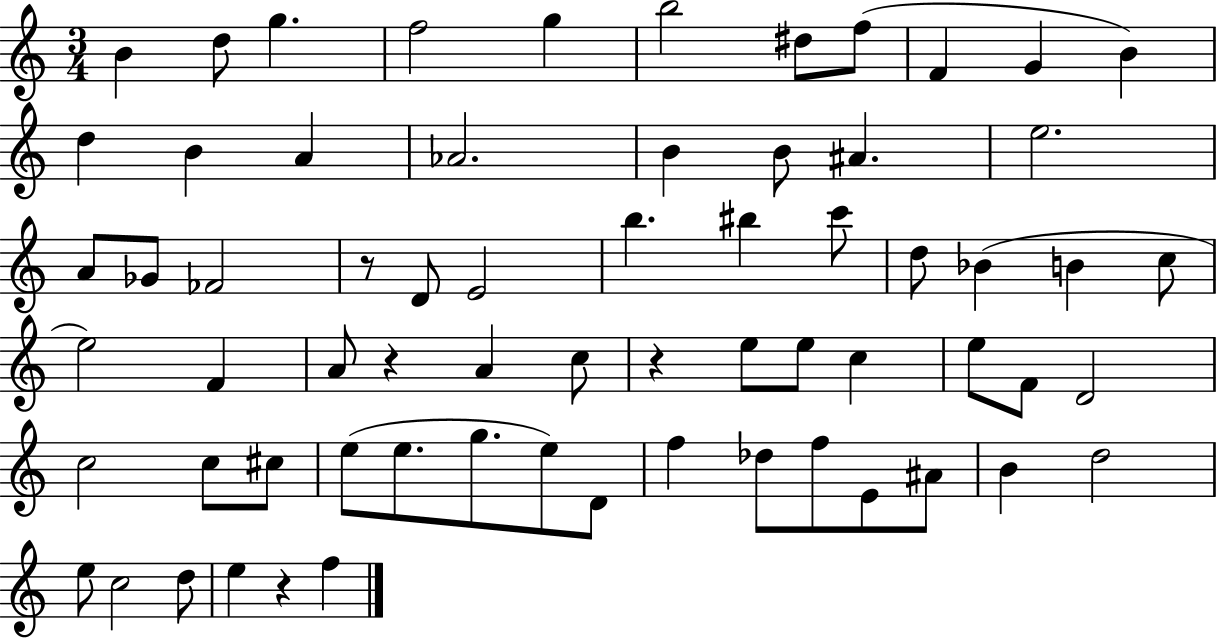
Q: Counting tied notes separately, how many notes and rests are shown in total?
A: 66